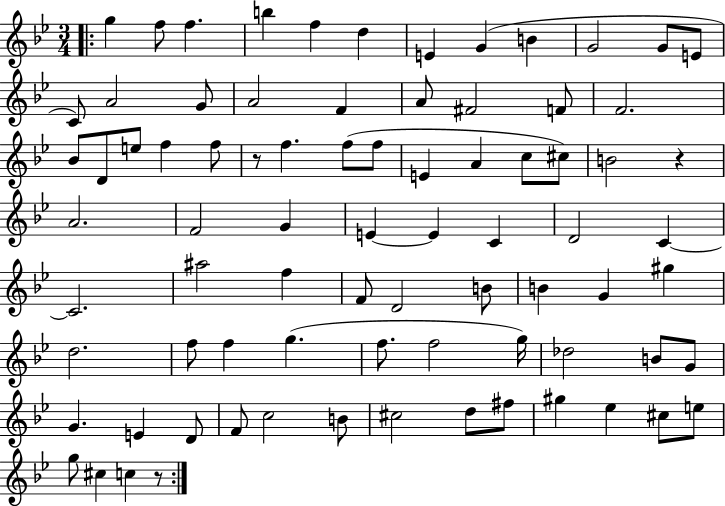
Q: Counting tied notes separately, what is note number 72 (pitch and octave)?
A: Eb5